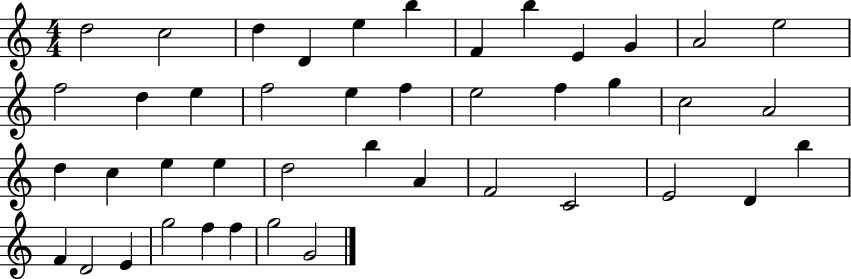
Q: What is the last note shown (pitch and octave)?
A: G4